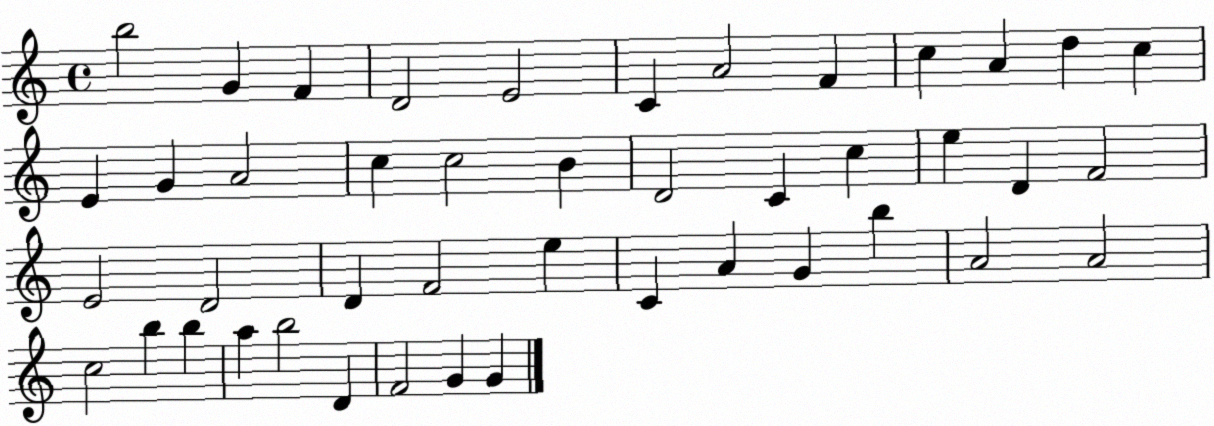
X:1
T:
M:C
L:1/8
K:C
b4 G2 F2 | D4 E4 | C2 A4 F2 | c2 A2 d2 c2 |
E2 G2 A4 | c2 c4 B2 | D4 C2 c2 | e2 D2 F4 |
E4 D4 | D2 F4 e2 | C2 A2 G2 b2 | A4 A4 |
c4 b2 b2 | a2 b4 D2 | F4 G2 G2 |]